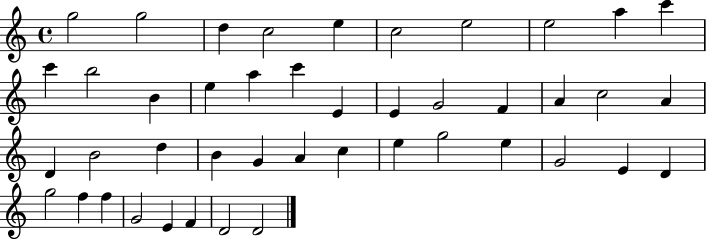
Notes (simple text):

G5/h G5/h D5/q C5/h E5/q C5/h E5/h E5/h A5/q C6/q C6/q B5/h B4/q E5/q A5/q C6/q E4/q E4/q G4/h F4/q A4/q C5/h A4/q D4/q B4/h D5/q B4/q G4/q A4/q C5/q E5/q G5/h E5/q G4/h E4/q D4/q G5/h F5/q F5/q G4/h E4/q F4/q D4/h D4/h